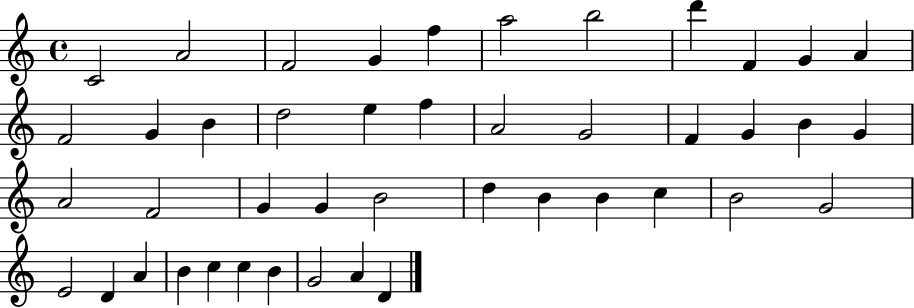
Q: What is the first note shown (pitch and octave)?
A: C4